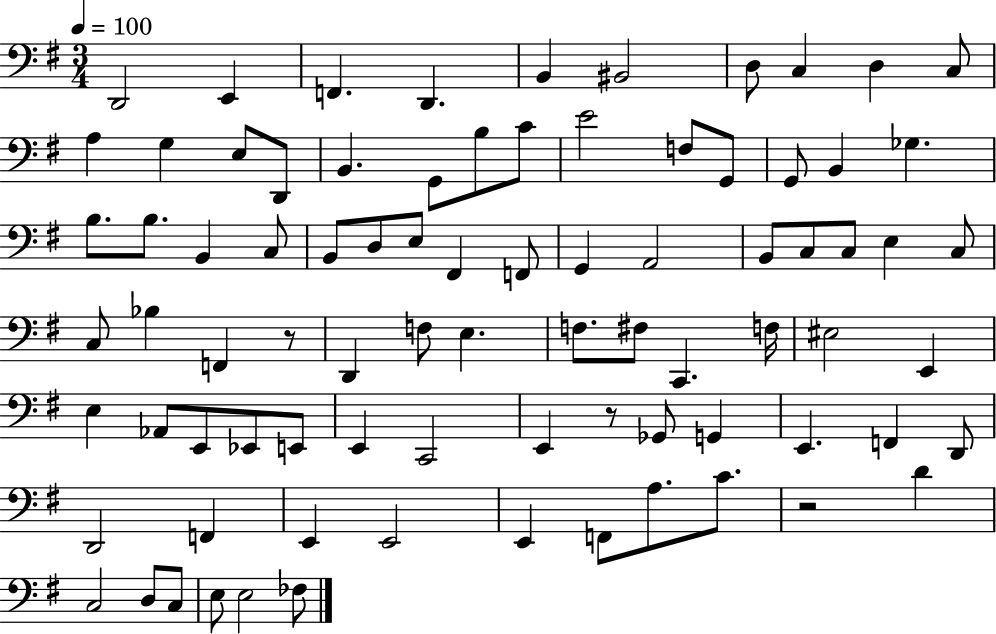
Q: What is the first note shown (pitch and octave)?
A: D2